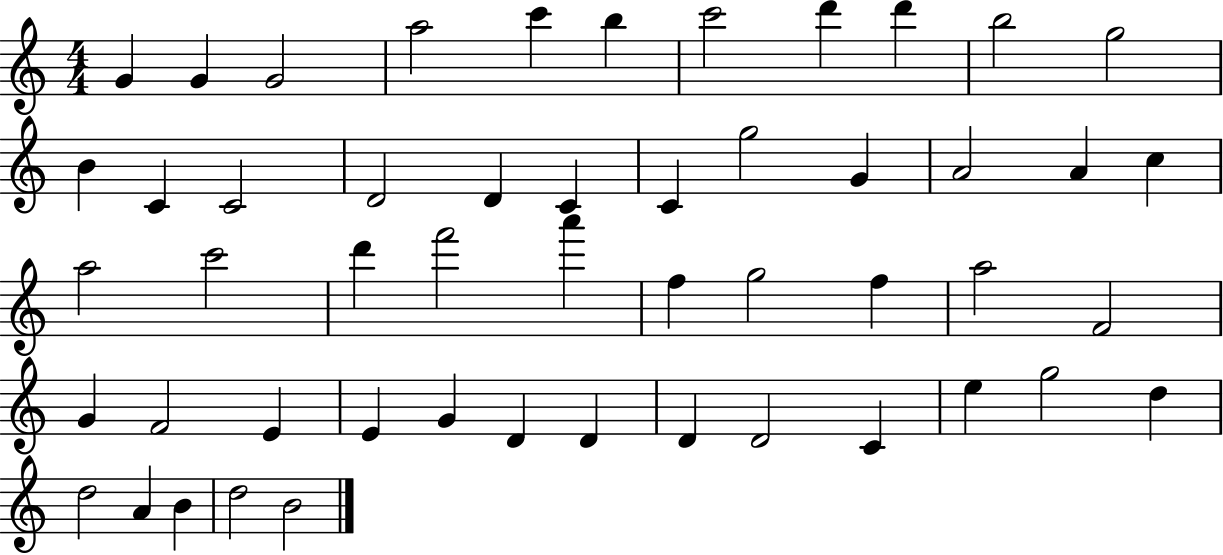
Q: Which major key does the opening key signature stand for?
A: C major